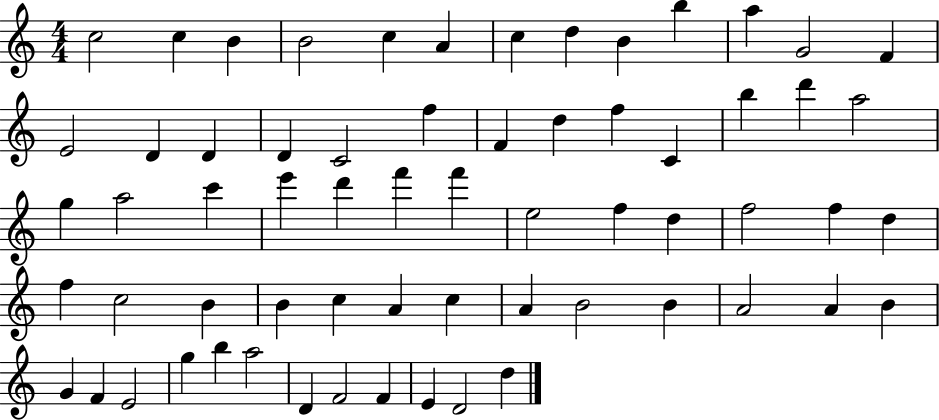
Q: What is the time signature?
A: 4/4